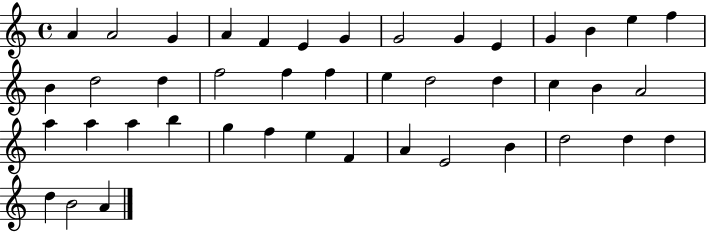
{
  \clef treble
  \time 4/4
  \defaultTimeSignature
  \key c \major
  a'4 a'2 g'4 | a'4 f'4 e'4 g'4 | g'2 g'4 e'4 | g'4 b'4 e''4 f''4 | \break b'4 d''2 d''4 | f''2 f''4 f''4 | e''4 d''2 d''4 | c''4 b'4 a'2 | \break a''4 a''4 a''4 b''4 | g''4 f''4 e''4 f'4 | a'4 e'2 b'4 | d''2 d''4 d''4 | \break d''4 b'2 a'4 | \bar "|."
}